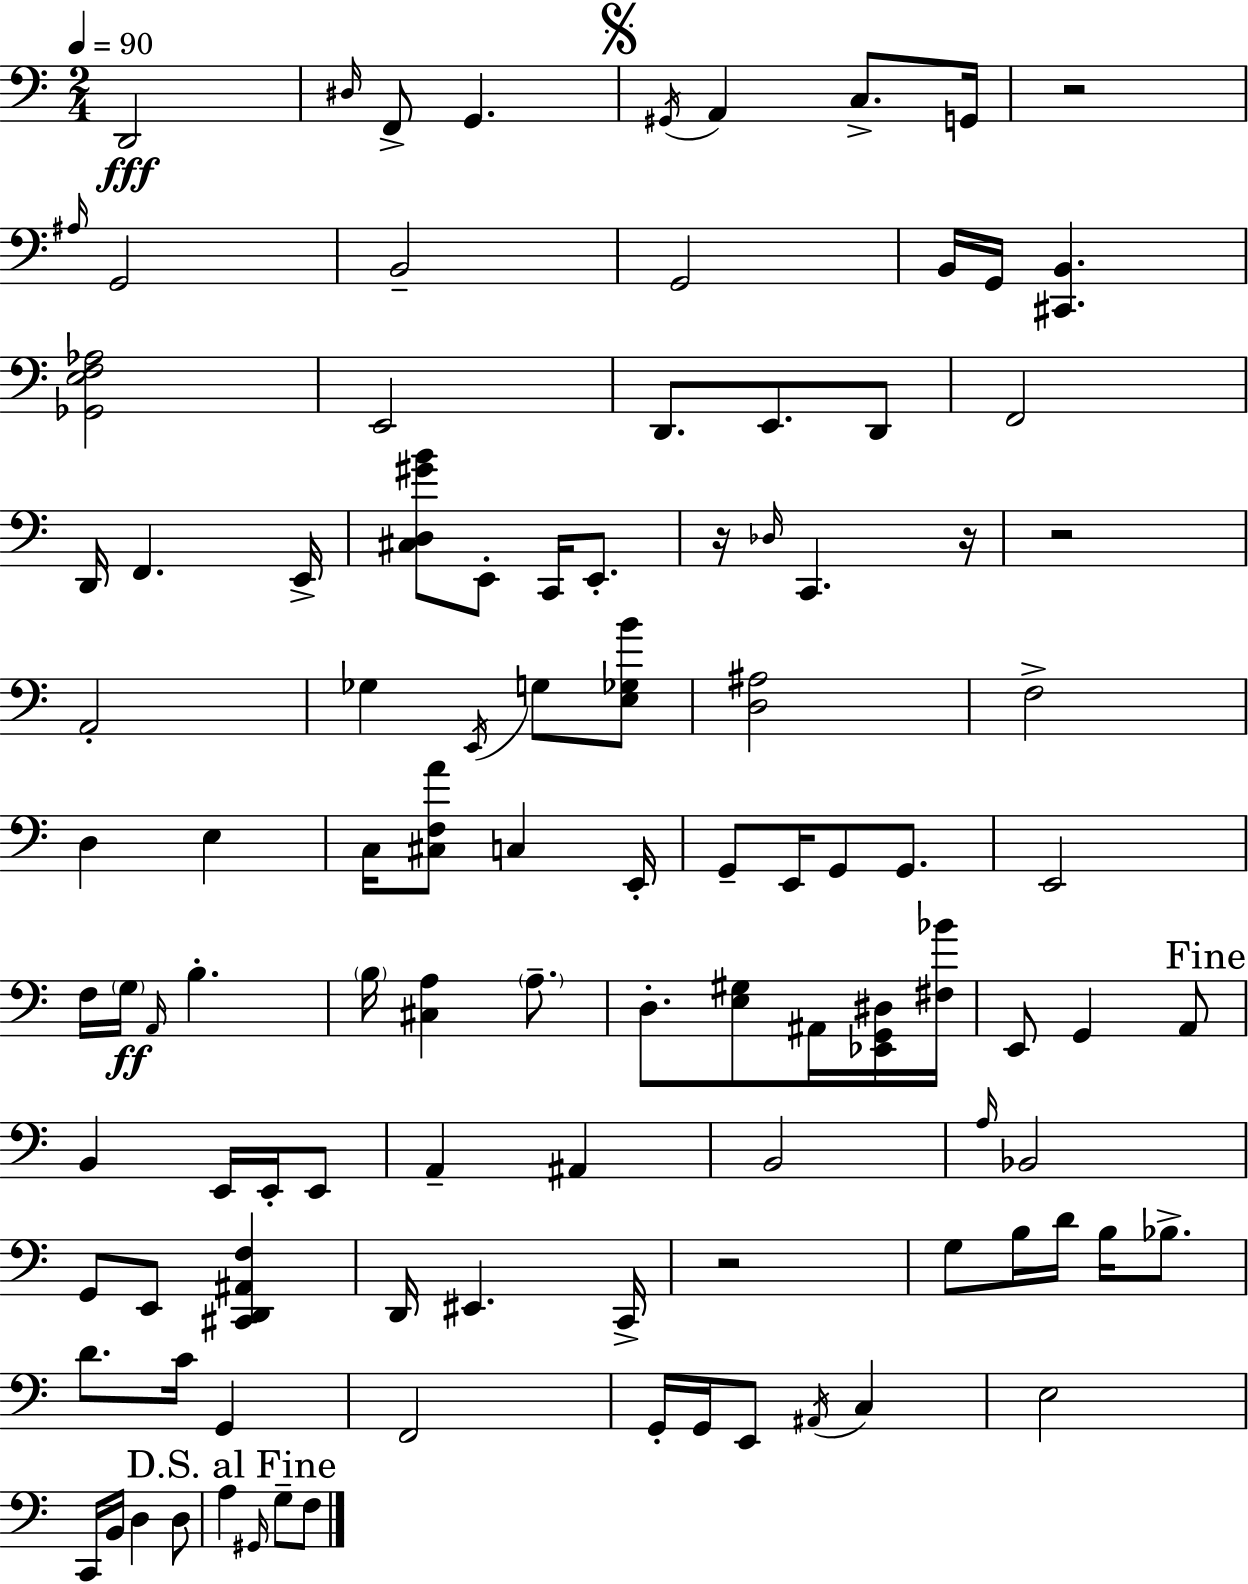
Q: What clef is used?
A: bass